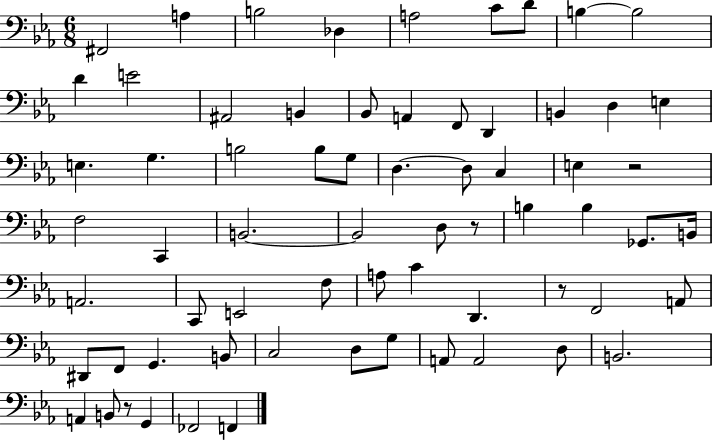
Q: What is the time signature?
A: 6/8